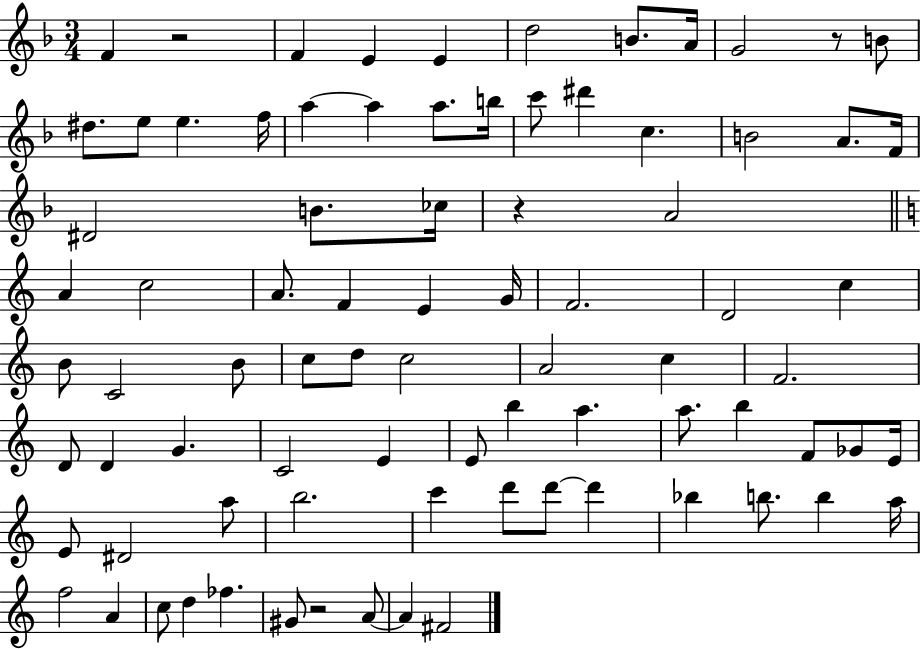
{
  \clef treble
  \numericTimeSignature
  \time 3/4
  \key f \major
  f'4 r2 | f'4 e'4 e'4 | d''2 b'8. a'16 | g'2 r8 b'8 | \break dis''8. e''8 e''4. f''16 | a''4~ a''4 a''8. b''16 | c'''8 dis'''4 c''4. | b'2 a'8. f'16 | \break dis'2 b'8. ces''16 | r4 a'2 | \bar "||" \break \key c \major a'4 c''2 | a'8. f'4 e'4 g'16 | f'2. | d'2 c''4 | \break b'8 c'2 b'8 | c''8 d''8 c''2 | a'2 c''4 | f'2. | \break d'8 d'4 g'4. | c'2 e'4 | e'8 b''4 a''4. | a''8. b''4 f'8 ges'8 e'16 | \break e'8 dis'2 a''8 | b''2. | c'''4 d'''8 d'''8~ d'''4 | bes''4 b''8. b''4 a''16 | \break f''2 a'4 | c''8 d''4 fes''4. | gis'8 r2 a'8~ | a'4 fis'2 | \break \bar "|."
}